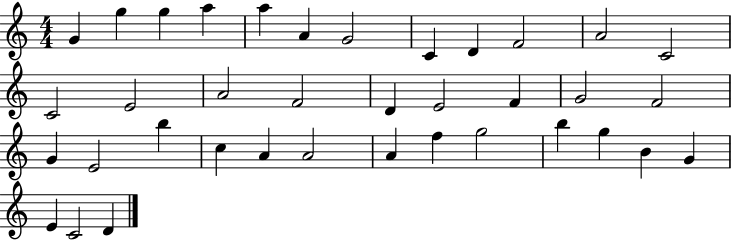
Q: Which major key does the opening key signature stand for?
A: C major